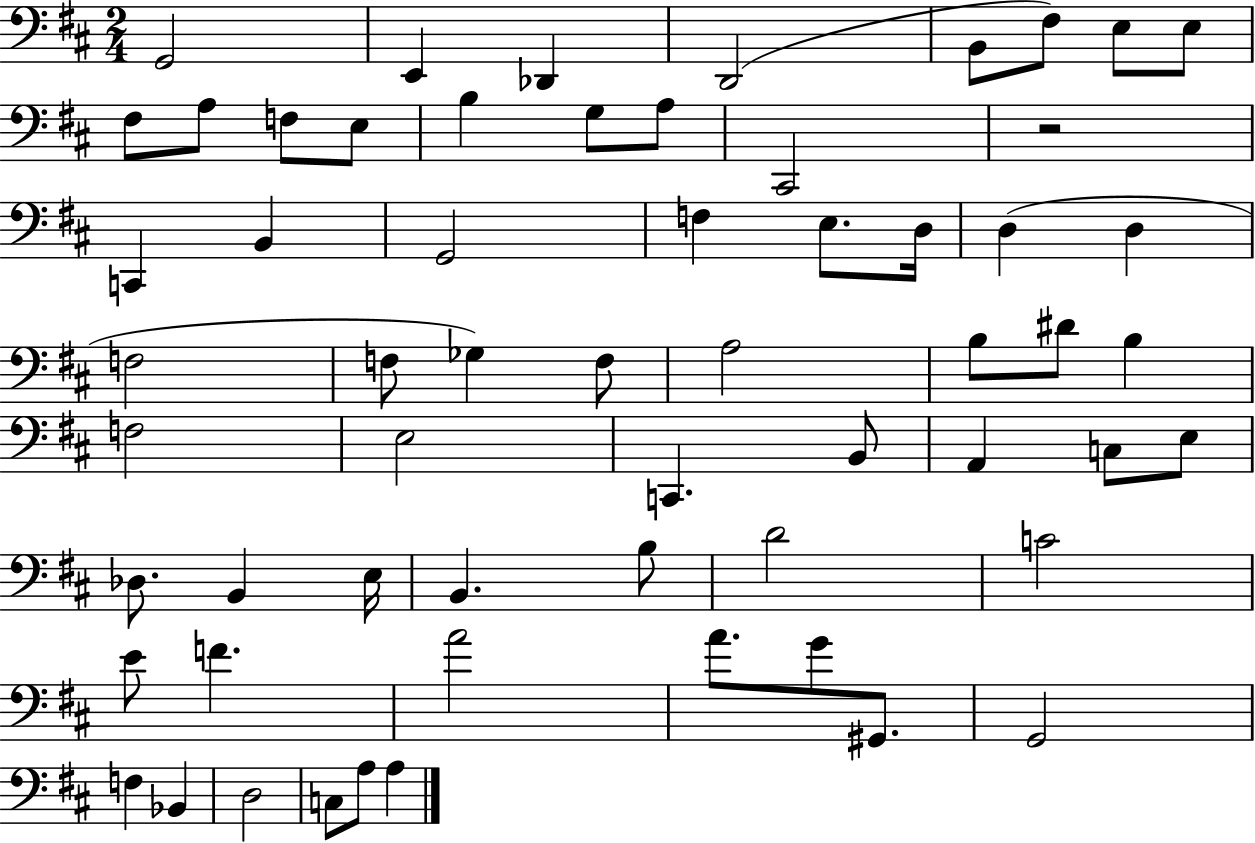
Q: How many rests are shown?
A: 1